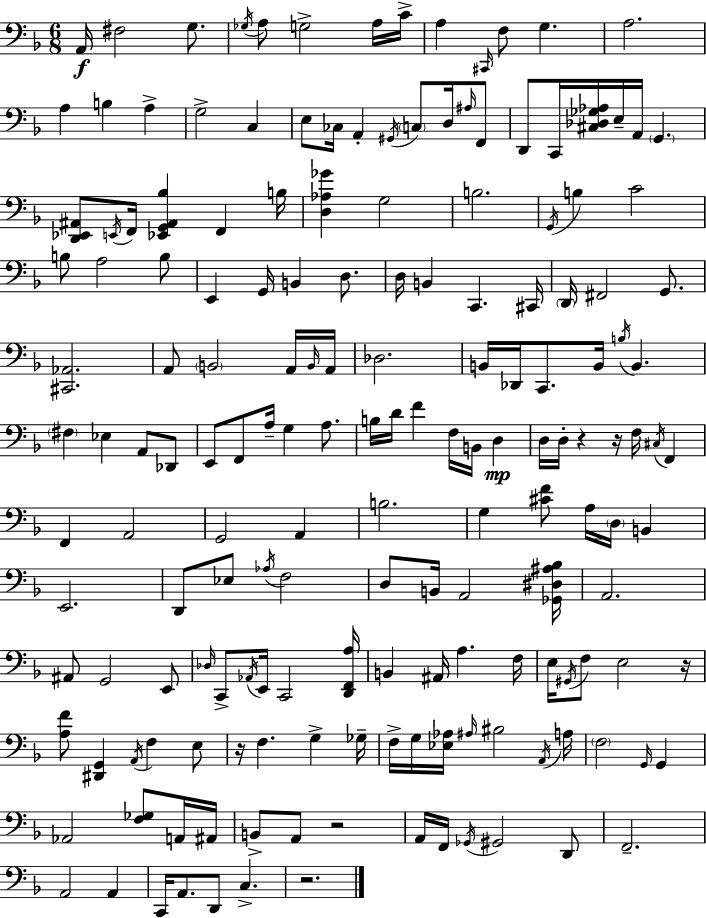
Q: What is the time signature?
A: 6/8